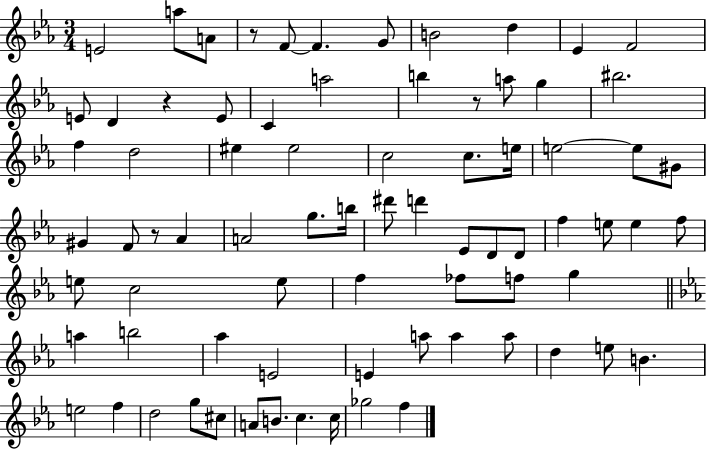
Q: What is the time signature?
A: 3/4